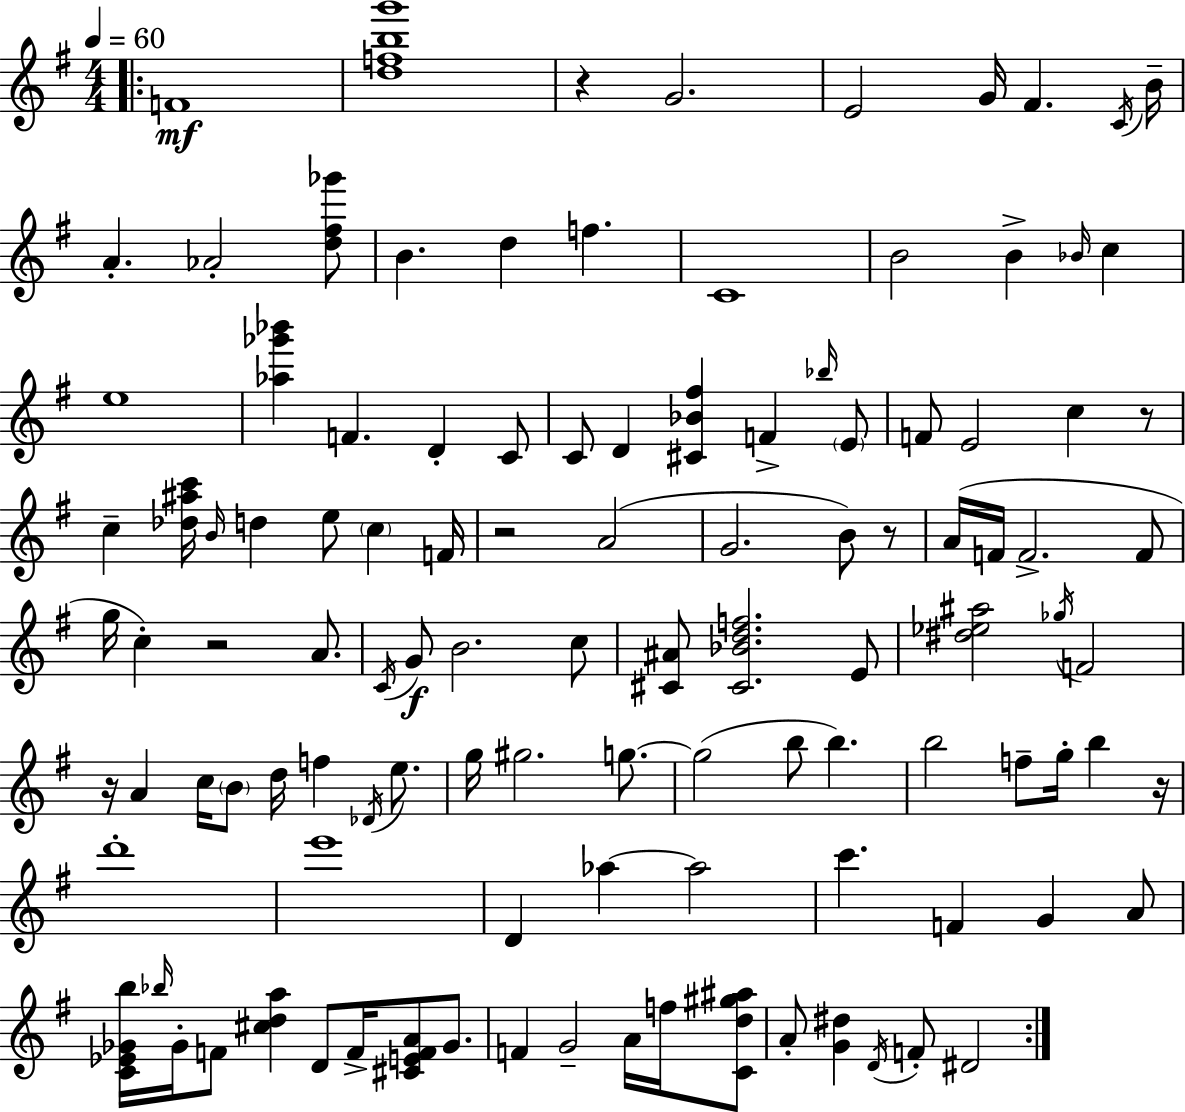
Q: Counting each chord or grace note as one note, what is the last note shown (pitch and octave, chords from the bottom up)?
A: D#4